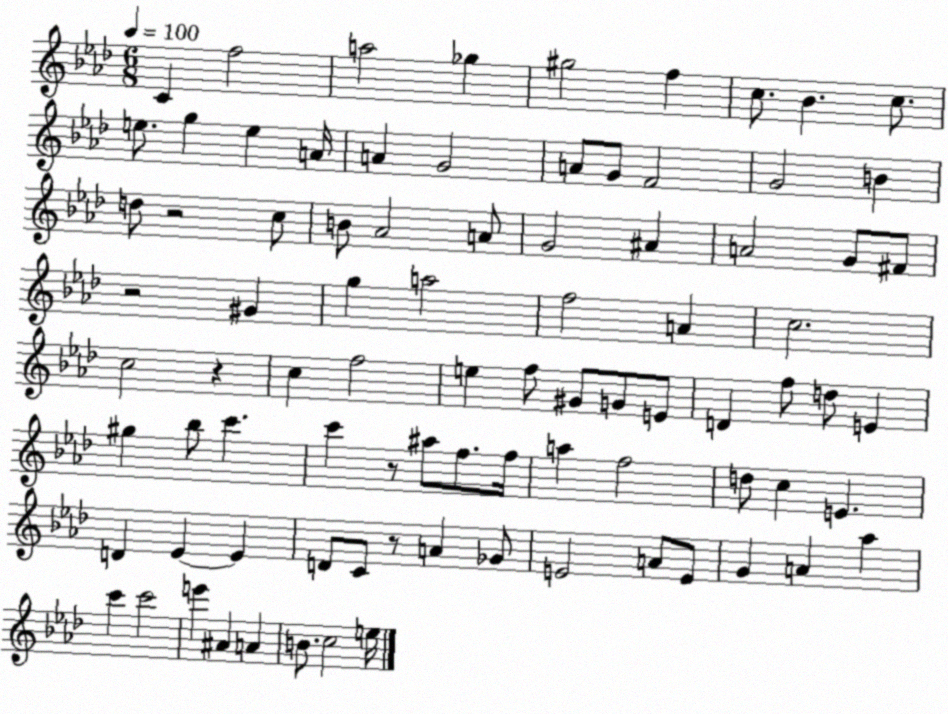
X:1
T:
M:6/8
L:1/8
Q:1/4=100
K:Ab
C2 f4 | =a4 _g2 | ^g4 f2 | c3/2 B3 c3/2 |
=e3/2 g2 =e2 =A/2 | =A2 G4 | =A G F4 | G4 =B2 |
=d z4 c | =B A4 =A | G4 ^A2 | =A4 G ^F |
z4 ^G2 | g2 =a4 | f4 =A2 | c6 |
c4 z2 | c2 f4 | =e2 f ^G =G =E | =D2 f =d =E2 |
^g2 b c'3 | c'2 z ^a f3/2 f/2 | =a2 f4 | =d c2 =E3 |
=D2 E2- E2 | =D C z =A2 _G | =E4 =A =E | G2 =A2 _a2 |
c'2 c'4 | =e'2 ^A2 =A2 | =B3/2 c4 =e/2 |]